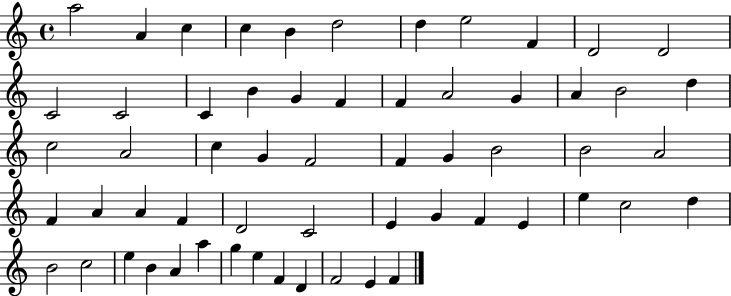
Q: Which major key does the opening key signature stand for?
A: C major